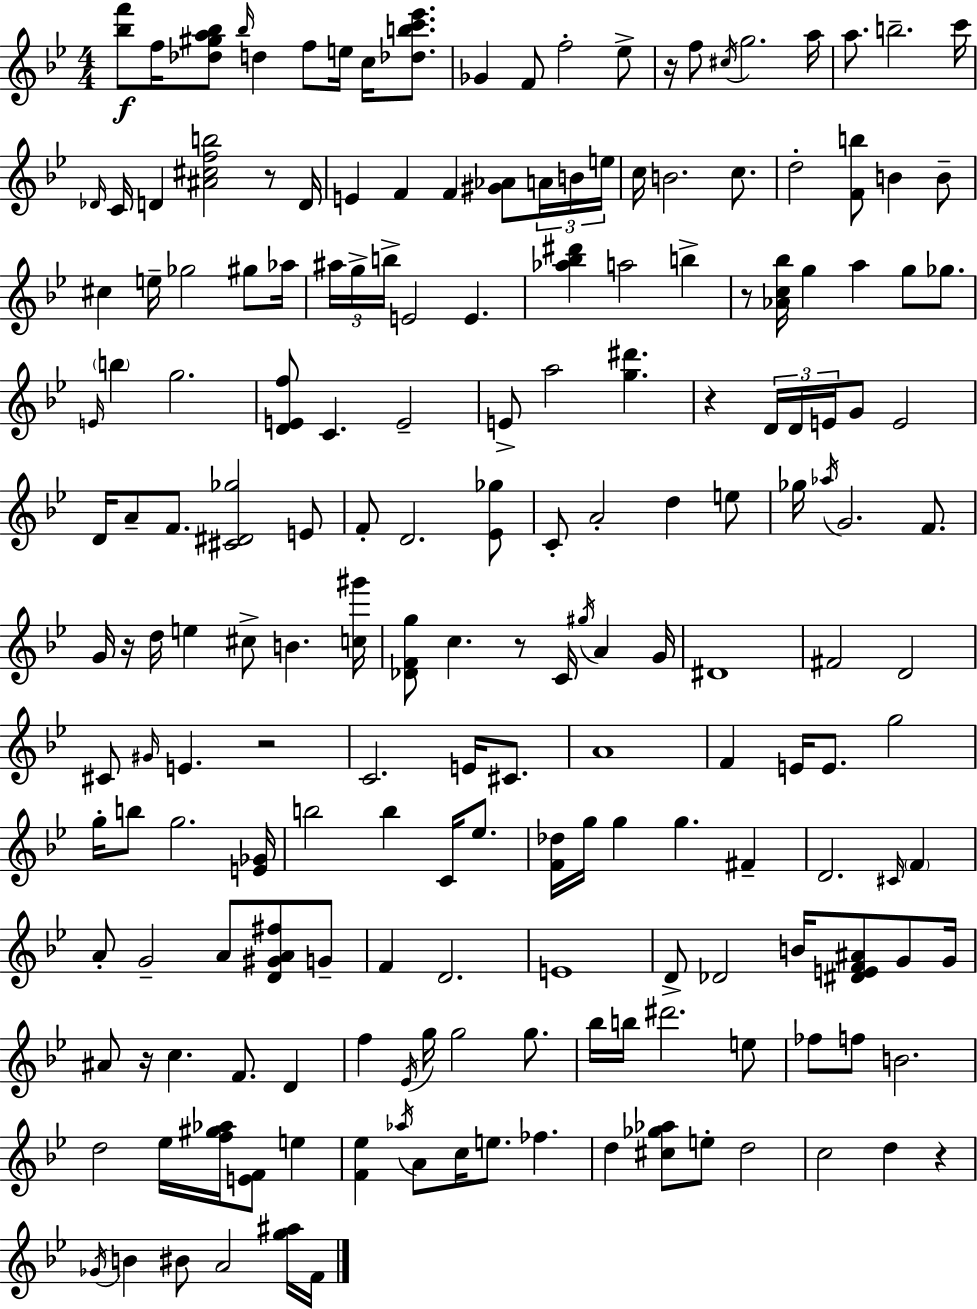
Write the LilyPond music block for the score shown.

{
  \clef treble
  \numericTimeSignature
  \time 4/4
  \key bes \major
  <bes'' f'''>8\f f''16 <des'' gis'' a'' bes''>8 \grace { bes''16 } d''4 f''8 e''16 c''16 <des'' b'' c''' ees'''>8. | ges'4 f'8 f''2-. ees''8-> | r16 f''8 \acciaccatura { cis''16 } g''2. a''16 | a''8. b''2.-- c'''16 | \break \grace { des'16 } c'16 d'4 <ais' cis'' f'' b''>2 r8 d'16 | e'4 f'4 f'4 <gis' aes'>8 \tuplet 3/2 { a'16 b'16 e''16 } | c''16 b'2. c''8. | d''2-. <f' b''>8 b'4 b'8-- | \break cis''4 e''16-- ges''2 gis''8 aes''16 | \tuplet 3/2 { ais''16 g''16-> b''16-> } e'2 e'4. | <aes'' bes'' dis'''>4 a''2 b''4-> | r8 <aes' c'' bes''>16 g''4 a''4 g''8 ges''8. | \break \grace { e'16 } \parenthesize b''4 g''2. | <d' e' f''>8 c'4. e'2-- | e'8-> a''2 <g'' dis'''>4. | r4 \tuplet 3/2 { d'16 d'16 e'16 } g'8 e'2 | \break d'16 a'8-- f'8. <cis' dis' ges''>2 e'8 | f'8-. d'2. <ees' ges''>8 | c'8-. a'2-. d''4 e''8 | ges''16 \acciaccatura { aes''16 } g'2. f'8. | \break g'16 r16 d''16 e''4 cis''8-> b'4. <c'' gis'''>16 | <des' f' g''>8 c''4. r8 c'16 \acciaccatura { gis''16 } a'4 g'16 | dis'1 | fis'2 d'2 | \break cis'8 \grace { gis'16 } e'4. r2 | c'2. e'16 cis'8. | a'1 | f'4 e'16 e'8. g''2 | \break g''16-. b''8 g''2. <e' ges'>16 | b''2 b''4 c'16 ees''8. | <f' des''>16 g''16 g''4 g''4. fis'4-- | d'2. \grace { cis'16 } \parenthesize f'4 | \break a'8-. g'2-- a'8 <d' gis' a' fis''>8 g'8-- | f'4 d'2. | e'1 | d'8-> des'2 b'16 <dis' e' f' ais'>8 g'8 g'16 | \break ais'8 r16 c''4. f'8. d'4 | f''4 \acciaccatura { ees'16 } g''16 g''2 g''8. | bes''16 b''16 dis'''2. e''8 | fes''8 f''8 b'2. | \break d''2 ees''16 <f'' gis'' aes''>16 <e' f'>8 e''4 | <f' ees''>4 \acciaccatura { aes''16 } a'8 c''16 e''8. fes''4. | d''4 <cis'' ges'' aes''>8 e''8-. d''2 | c''2 d''4 r4 | \break \acciaccatura { ges'16 } b'4 bis'8 a'2 <g'' ais''>16 f'16 | \bar "|."
}